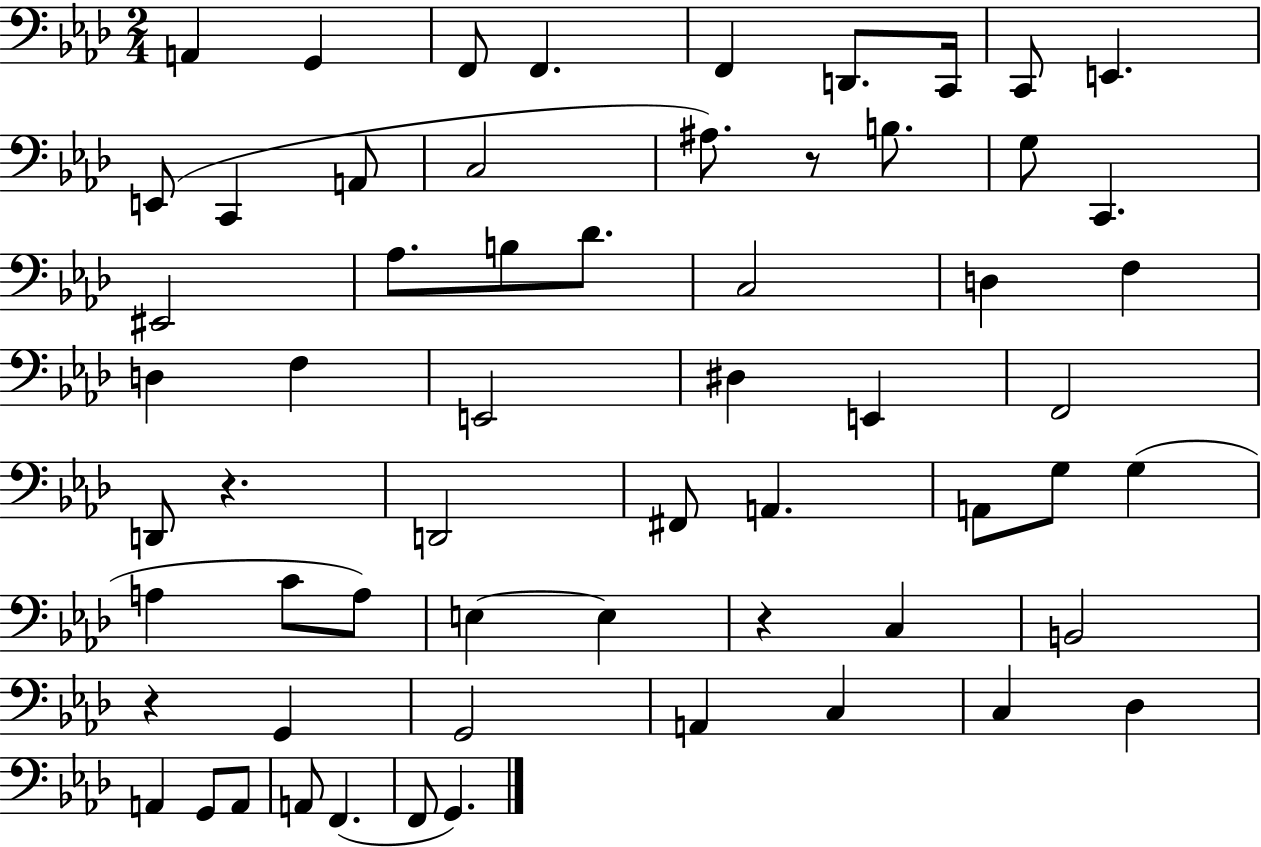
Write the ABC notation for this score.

X:1
T:
M:2/4
L:1/8
K:Ab clef=bass
=A,,2 G,,2 | F,, F,,3 | F,,2 =D,,3/2 C,,/2 | C,, =E,,3 |
(=E,, C,,2 =A,, | C,4 | ^A,3/2) z =B,3/2 | G, C,,3 |
^E,,4 | A,3/2 =B, D3/2 | C,4 | =D,2 F,2 |
=D,2 F,2 | =E,,4 | ^D,2 =E,,2 | F,,4 |
=D,, z3 | =D,,4 | ^F,, =A,,3 | =A,, G, (G,2 |
=A,2 C =A,) | =E,2- =E,2 | z2 C,2 | =B,,4 |
z2 G,,2 | G,,4 | =A,,2 C,2 | C,2 D,2 |
=A,,2 G,, =A,, | =A,, (F,,3 | F,, G,,3) |]